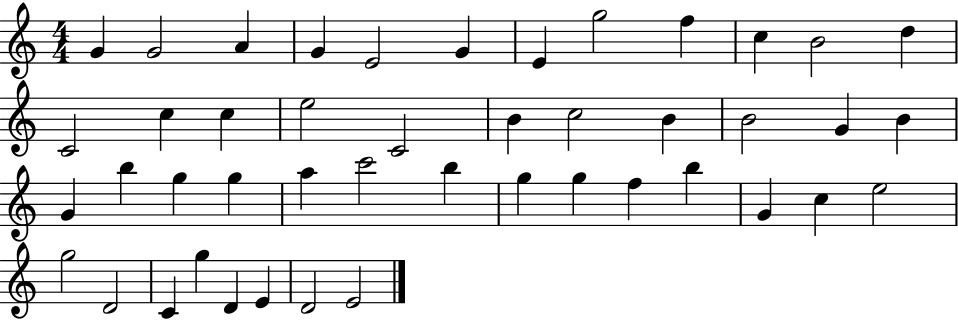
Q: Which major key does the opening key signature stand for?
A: C major